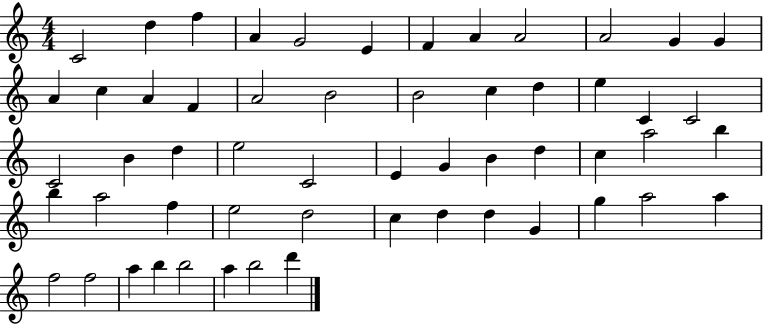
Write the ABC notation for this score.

X:1
T:
M:4/4
L:1/8
K:C
C4 d2 f2 | A2 G4 E2 | F2 A2 A4 | A4 G2 G2 |
A2 c2 A2 F2 | A4 B4 | B4 c2 d2 | e2 C2 C4 |
C4 B2 d2 | e4 C4 | E2 G2 B2 d2 | c2 a4 b2 |
b2 a4 f2 | e4 d4 | c2 d2 d2 G2 | g2 a4 a2 |
f4 f4 | a2 b2 b4 | a2 b4 d'2 |]